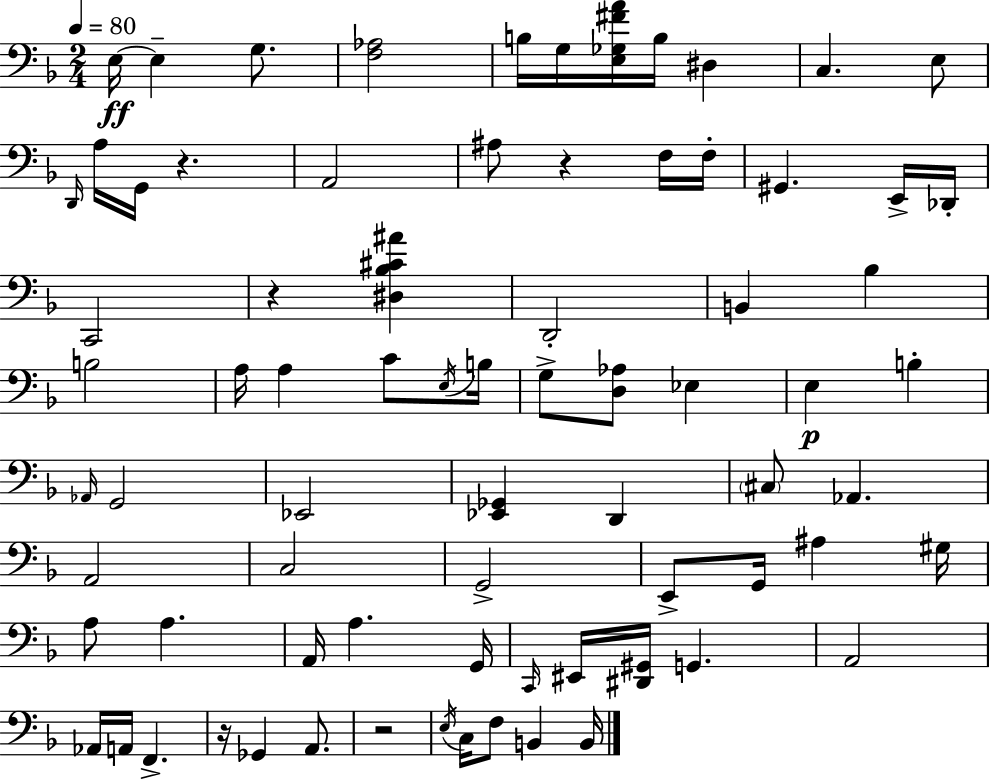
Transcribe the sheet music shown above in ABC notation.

X:1
T:
M:2/4
L:1/8
Q:1/4=80
K:Dm clef=bass
!ff!E,/2- !tenuto!E,2 G,3/2 | [F,_A,]4 | =B,/2 G,/2 [E,_G,^FA]/2 =B,/2 ^D,2 | C,3 E, |
{D,,/2} A,/2 G,,/2 z3 | A,,4 | ^A, z2 F,/2 .F,/2 | ^G,,3 !accent!E,,/2 ._D,,/2 |
C,,4 | z2 [^D,B,^C^A]2 | .D,,4 | =B,,2 _B,2 |
=B,4 | A,/2 A,2 C {/E,/2} =B,/2 | !accent!G, [D,_A,] _E,2 | !p!E,2 .=B,2 |
{_A,,/2} G,,4 | _E,,4 | [_E,,_G,,]2 D,,2 | ^C, _A,,3 |
A,,4 | C,4 | !accent!G,,4 | !accent!E,, G,,/2 ^A,2 ^G,/2 |
A, A,3 | A,,/2 A,3 G,,/2 | {C,,/2} ^E,,/2 [^D,,^G,,]/2 =G,,3 | A,,4 |
_A,,/2 =A,,/2 !accent!F,,3 | z/2 _G,,2 A,,3/2 | z4 | {/E,/2} C,/2 F, =B,,2 =B,,/2 |]